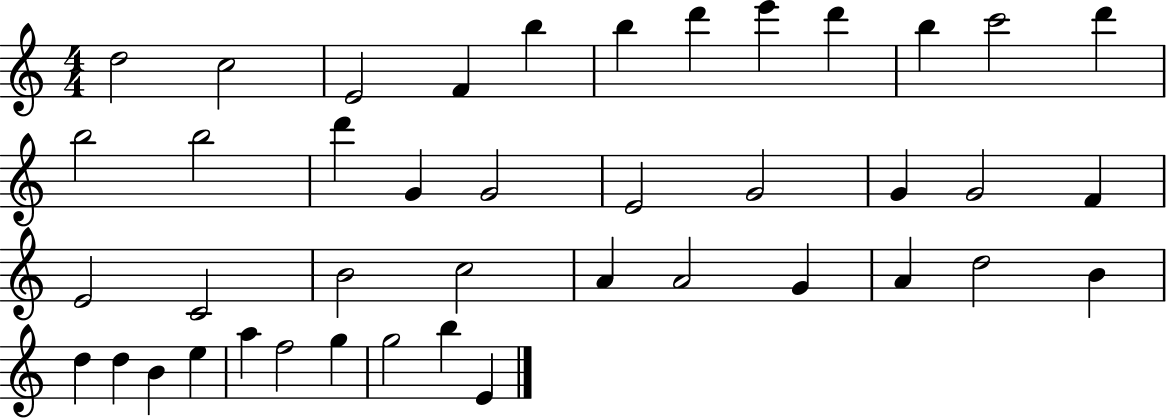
D5/h C5/h E4/h F4/q B5/q B5/q D6/q E6/q D6/q B5/q C6/h D6/q B5/h B5/h D6/q G4/q G4/h E4/h G4/h G4/q G4/h F4/q E4/h C4/h B4/h C5/h A4/q A4/h G4/q A4/q D5/h B4/q D5/q D5/q B4/q E5/q A5/q F5/h G5/q G5/h B5/q E4/q